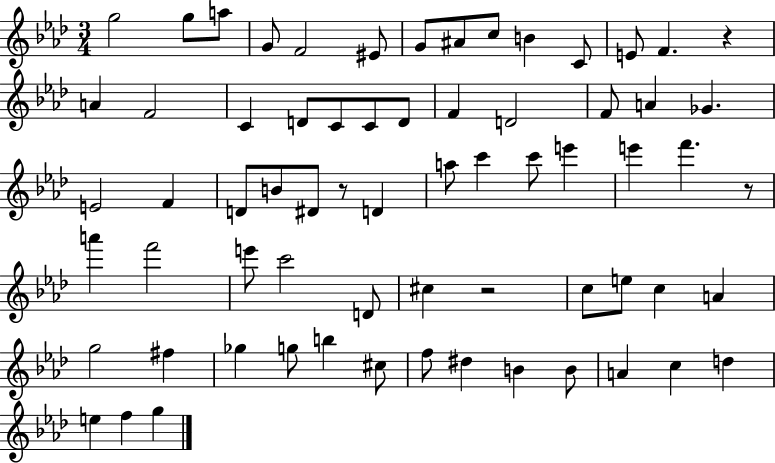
G5/h G5/e A5/e G4/e F4/h E#4/e G4/e A#4/e C5/e B4/q C4/e E4/e F4/q. R/q A4/q F4/h C4/q D4/e C4/e C4/e D4/e F4/q D4/h F4/e A4/q Gb4/q. E4/h F4/q D4/e B4/e D#4/e R/e D4/q A5/e C6/q C6/e E6/q E6/q F6/q. R/e A6/q F6/h E6/e C6/h D4/e C#5/q R/h C5/e E5/e C5/q A4/q G5/h F#5/q Gb5/q G5/e B5/q C#5/e F5/e D#5/q B4/q B4/e A4/q C5/q D5/q E5/q F5/q G5/q